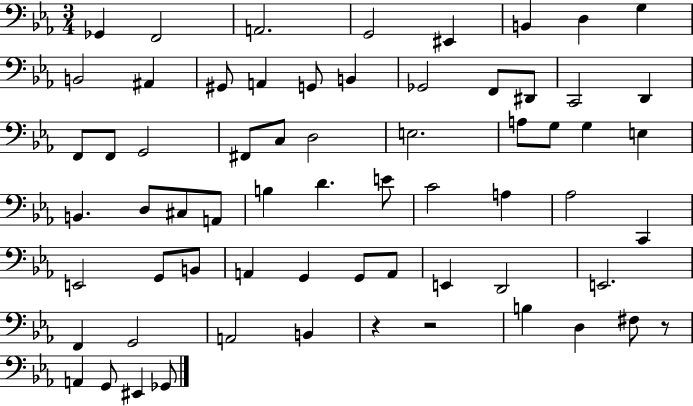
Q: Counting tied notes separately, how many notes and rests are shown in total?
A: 65